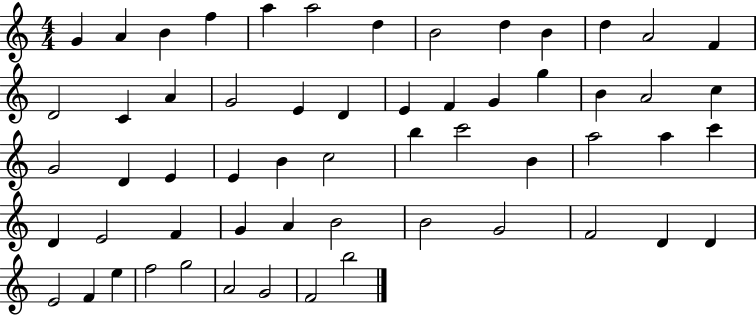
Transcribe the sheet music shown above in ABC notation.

X:1
T:
M:4/4
L:1/8
K:C
G2 A2 B2 f2 | a2 a4 d2 | B4 d2 B2 | d2 A4 F2 |
D4 C2 A2 | G4 E2 D2 | E2 F2 G2 g2 | B2 A4 c2 |
G4 D2 E2 | E2 B2 c4 | b2 c'4 B2 | a4 a2 c'2 |
D2 E4 F2 | G2 A2 B4 | B4 G4 | F4 D2 D2 |
E4 F2 e2 | f4 g4 | A4 G4 | F4 b4 |]